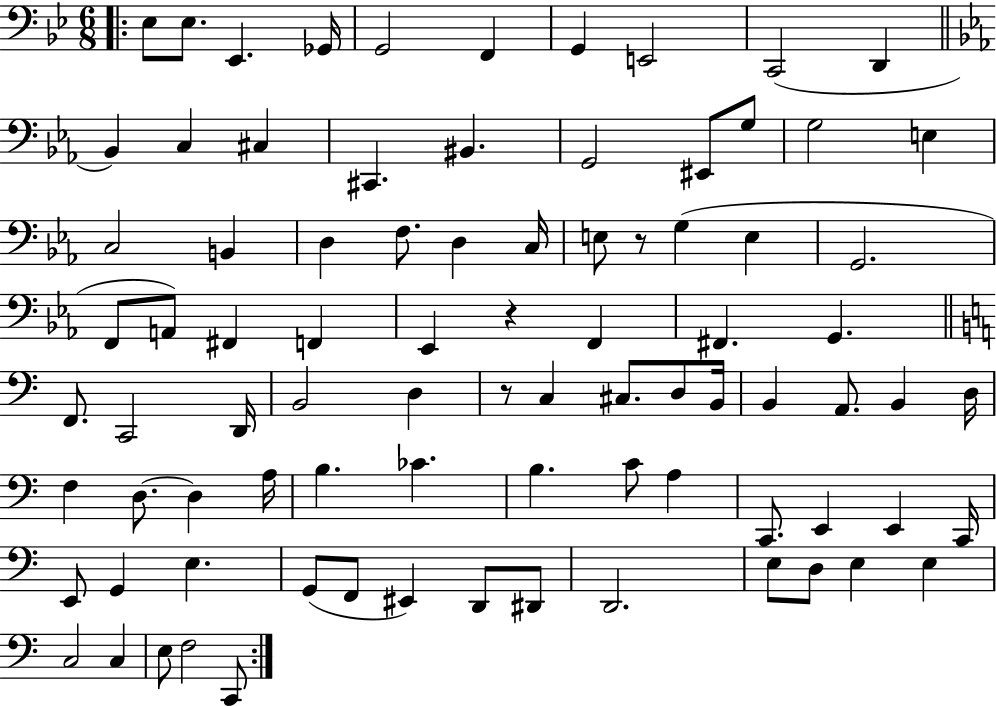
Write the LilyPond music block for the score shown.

{
  \clef bass
  \numericTimeSignature
  \time 6/8
  \key bes \major
  \repeat volta 2 { \bar ".|:" ees8 ees8. ees,4. ges,16 | g,2 f,4 | g,4 e,2 | c,2( d,4 | \break \bar "||" \break \key c \minor bes,4) c4 cis4 | cis,4. bis,4. | g,2 eis,8 g8 | g2 e4 | \break c2 b,4 | d4 f8. d4 c16 | e8 r8 g4( e4 | g,2. | \break f,8 a,8) fis,4 f,4 | ees,4 r4 f,4 | fis,4. g,4. | \bar "||" \break \key c \major f,8. c,2 d,16 | b,2 d4 | r8 c4 cis8. d8 b,16 | b,4 a,8. b,4 d16 | \break f4 d8.~ d4 a16 | b4. ces'4. | b4. c'8 a4 | c,8. e,4 e,4 c,16 | \break e,8 g,4 e4. | g,8( f,8 eis,4) d,8 dis,8 | d,2. | e8 d8 e4 e4 | \break c2 c4 | e8 f2 c,8 | }
}